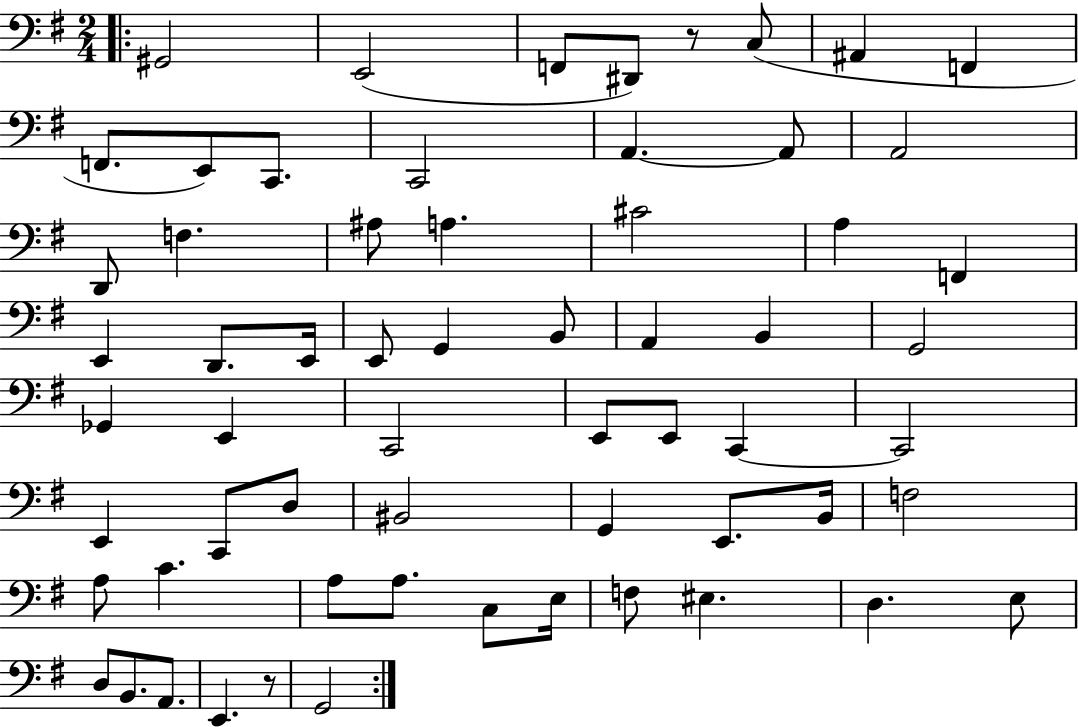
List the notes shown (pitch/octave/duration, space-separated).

G#2/h E2/h F2/e D#2/e R/e C3/e A#2/q F2/q F2/e. E2/e C2/e. C2/h A2/q. A2/e A2/h D2/e F3/q. A#3/e A3/q. C#4/h A3/q F2/q E2/q D2/e. E2/s E2/e G2/q B2/e A2/q B2/q G2/h Gb2/q E2/q C2/h E2/e E2/e C2/q C2/h E2/q C2/e D3/e B#2/h G2/q E2/e. B2/s F3/h A3/e C4/q. A3/e A3/e. C3/e E3/s F3/e E#3/q. D3/q. E3/e D3/e B2/e. A2/e. E2/q. R/e G2/h